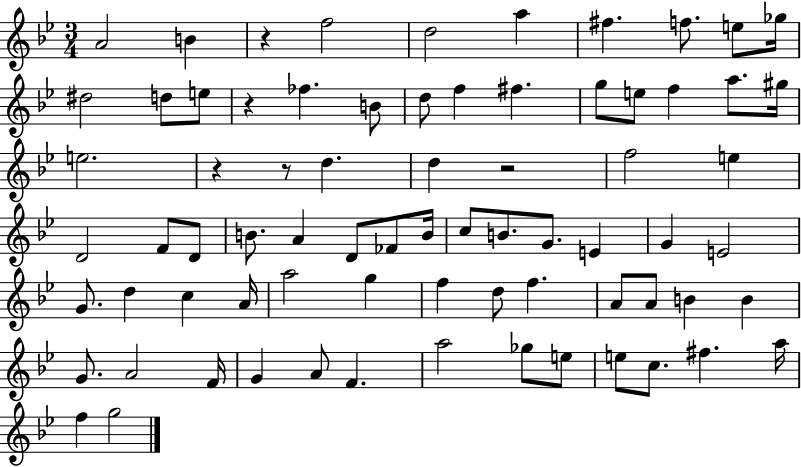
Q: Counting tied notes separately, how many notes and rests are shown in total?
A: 74